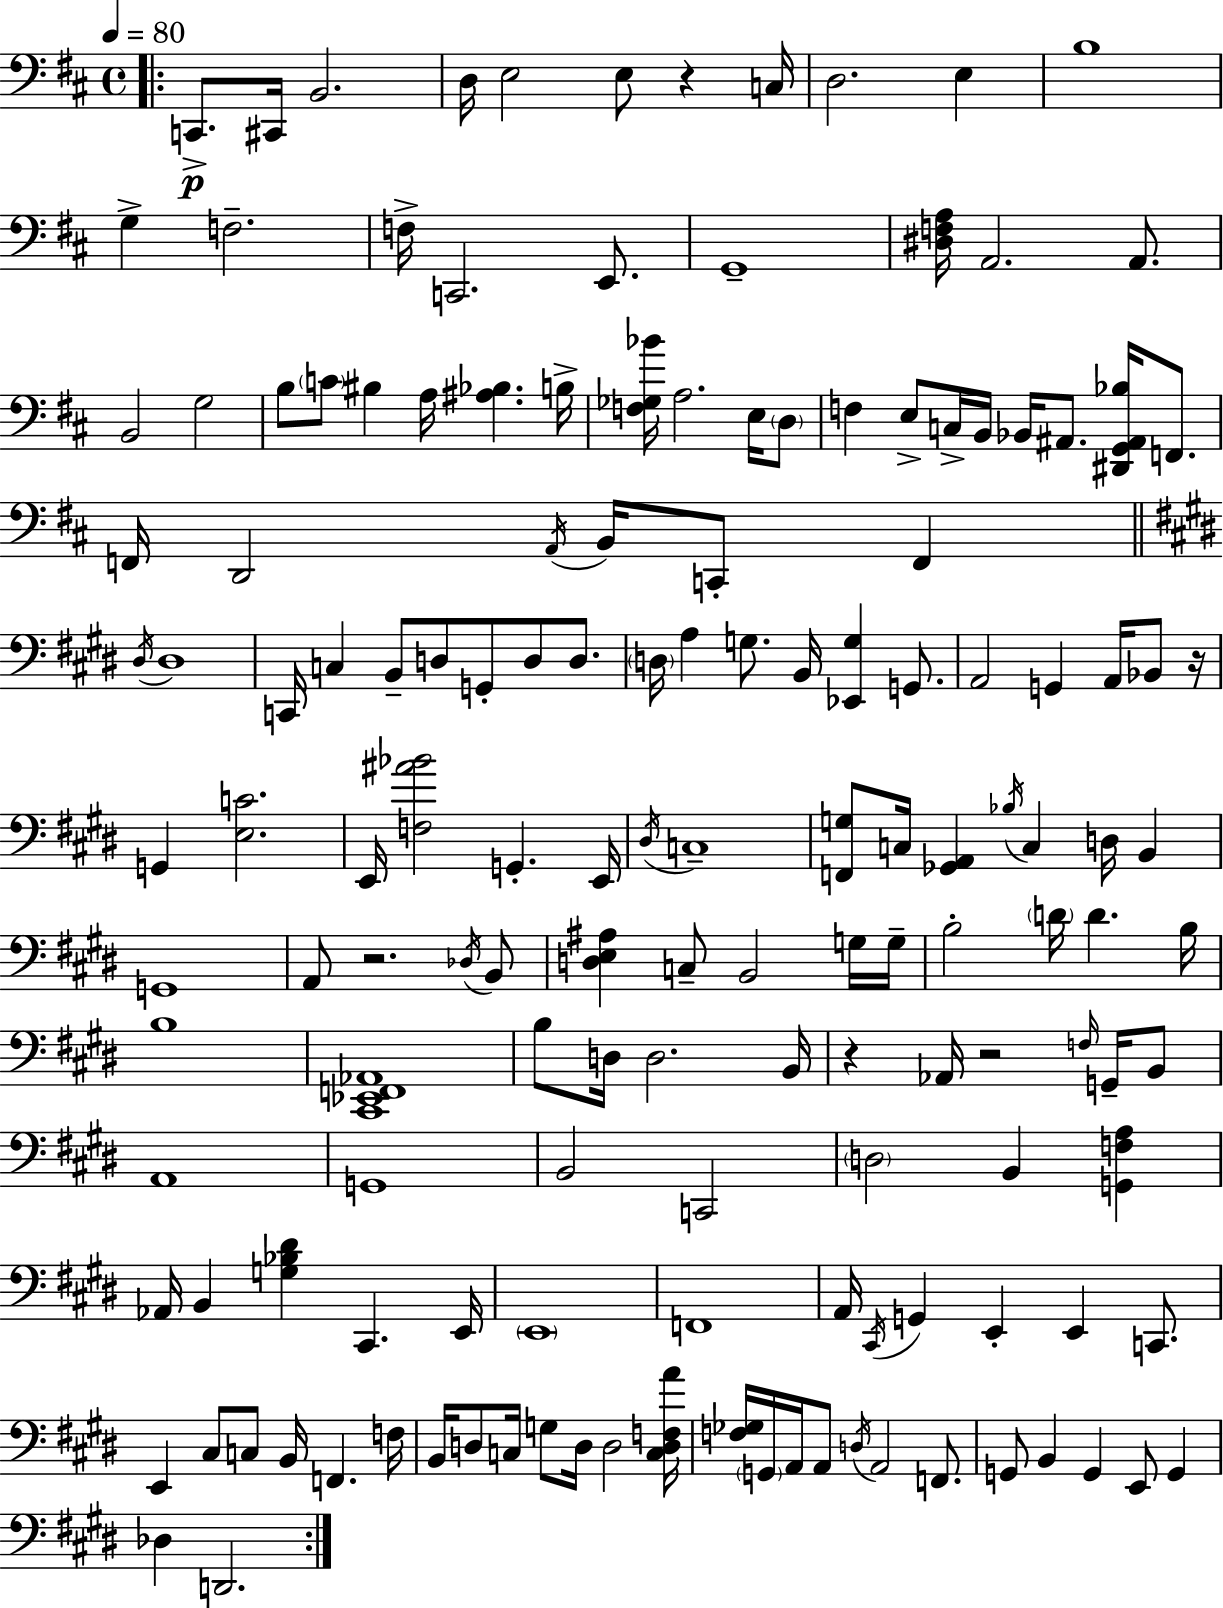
C2/e. C#2/s B2/h. D3/s E3/h E3/e R/q C3/s D3/h. E3/q B3/w G3/q F3/h. F3/s C2/h. E2/e. G2/w [D#3,F3,A3]/s A2/h. A2/e. B2/h G3/h B3/e C4/e B#3/q A3/s [A#3,Bb3]/q. B3/s [F3,Gb3,Bb4]/s A3/h. E3/s D3/e F3/q E3/e C3/s B2/s Bb2/s A#2/e. [D#2,G2,A#2,Bb3]/s F2/e. F2/s D2/h {A2/s} B2/s C2/e F2/q {D#3/s} D#3/w C2/s C3/q B2/e D3/e G2/e D3/e D3/e. D3/s A3/q G3/e. B2/s [Eb2,G3]/q G2/e. A2/h G2/q A2/s Bb2/e R/s G2/q [E3,C4]/h. E2/s [F3,A#4,Bb4]/h G2/q. E2/s {D#3/s} C3/w [F2,G3]/e C3/s [Gb2,A2]/q {Bb3/s} C3/q D3/s B2/q G2/w A2/e R/h. {Db3/s} B2/e [D3,E3,A#3]/q C3/e B2/h G3/s G3/s B3/h D4/s D4/q. B3/s B3/w [C#2,Eb2,F2,Ab2]/w B3/e D3/s D3/h. B2/s R/q Ab2/s R/h {F3/s} G2/s B2/e A2/w G2/w B2/h C2/h D3/h B2/q [G2,F3,A3]/q Ab2/s B2/q [G3,Bb3,D#4]/q C#2/q. E2/s E2/w F2/w A2/s {C#2/s} G2/q E2/q E2/q C2/e. E2/q C#3/e C3/e B2/s F2/q. F3/s B2/s D3/e C3/s G3/e D3/s D3/h [C3,D3,F3,A4]/s [F3,Gb3]/s G2/s A2/s A2/e {D3/s} A2/h F2/e. G2/e B2/q G2/q E2/e G2/q Db3/q D2/h.